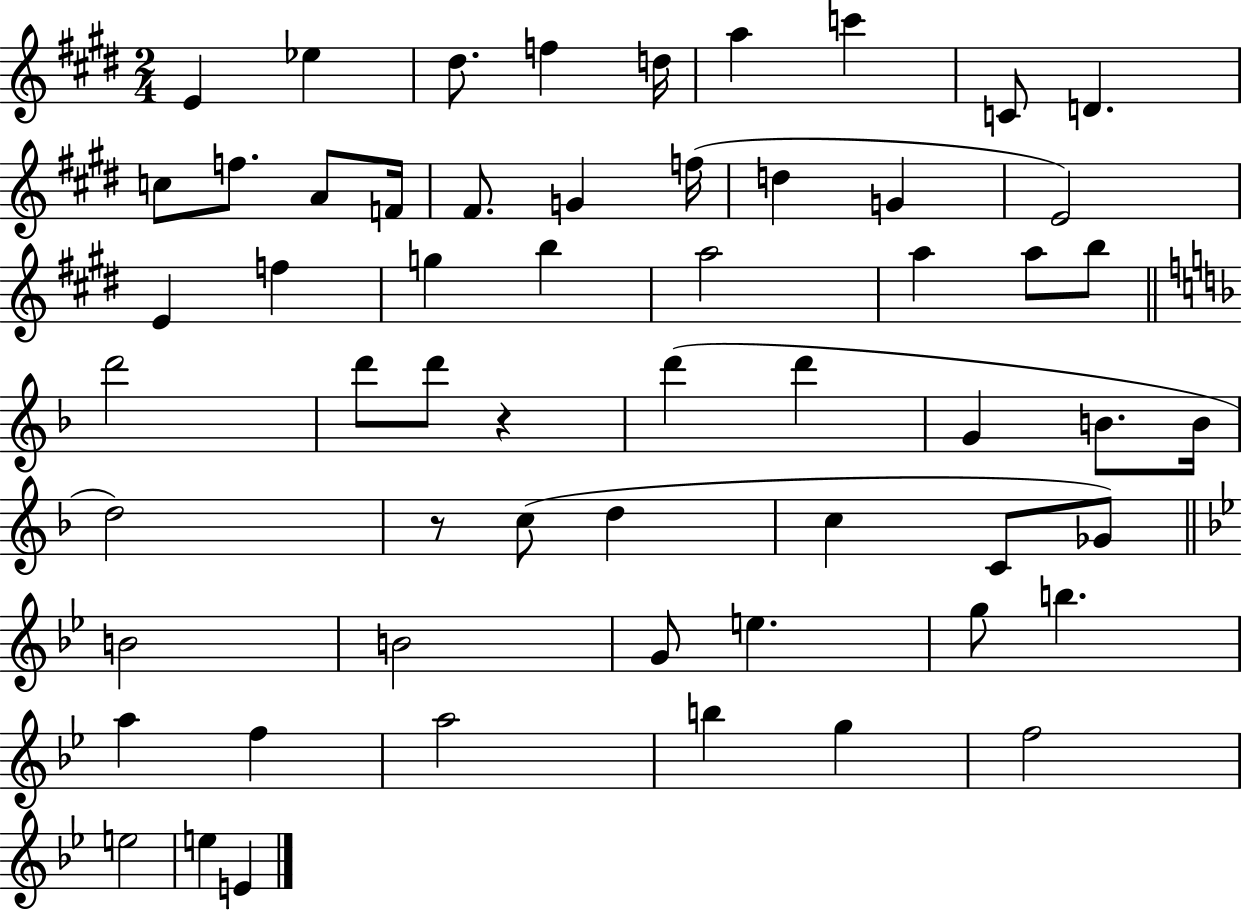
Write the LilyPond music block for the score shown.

{
  \clef treble
  \numericTimeSignature
  \time 2/4
  \key e \major
  e'4 ees''4 | dis''8. f''4 d''16 | a''4 c'''4 | c'8 d'4. | \break c''8 f''8. a'8 f'16 | fis'8. g'4 f''16( | d''4 g'4 | e'2) | \break e'4 f''4 | g''4 b''4 | a''2 | a''4 a''8 b''8 | \break \bar "||" \break \key f \major d'''2 | d'''8 d'''8 r4 | d'''4( d'''4 | g'4 b'8. b'16 | \break d''2) | r8 c''8( d''4 | c''4 c'8 ges'8) | \bar "||" \break \key bes \major b'2 | b'2 | g'8 e''4. | g''8 b''4. | \break a''4 f''4 | a''2 | b''4 g''4 | f''2 | \break e''2 | e''4 e'4 | \bar "|."
}